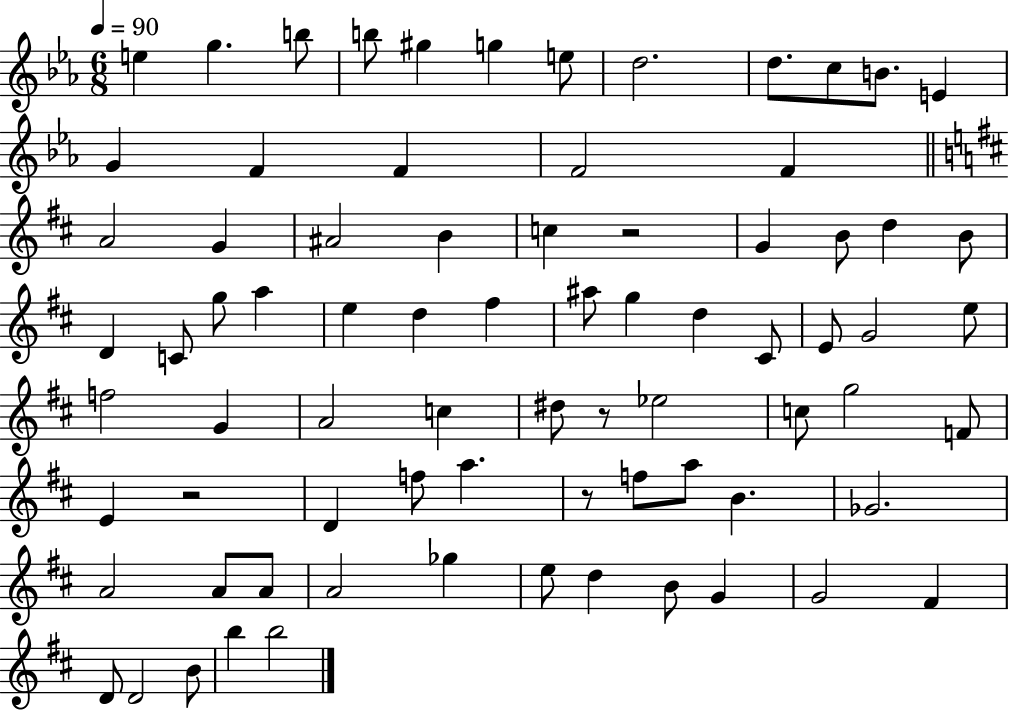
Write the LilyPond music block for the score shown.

{
  \clef treble
  \numericTimeSignature
  \time 6/8
  \key ees \major
  \tempo 4 = 90
  e''4 g''4. b''8 | b''8 gis''4 g''4 e''8 | d''2. | d''8. c''8 b'8. e'4 | \break g'4 f'4 f'4 | f'2 f'4 | \bar "||" \break \key b \minor a'2 g'4 | ais'2 b'4 | c''4 r2 | g'4 b'8 d''4 b'8 | \break d'4 c'8 g''8 a''4 | e''4 d''4 fis''4 | ais''8 g''4 d''4 cis'8 | e'8 g'2 e''8 | \break f''2 g'4 | a'2 c''4 | dis''8 r8 ees''2 | c''8 g''2 f'8 | \break e'4 r2 | d'4 f''8 a''4. | r8 f''8 a''8 b'4. | ges'2. | \break a'2 a'8 a'8 | a'2 ges''4 | e''8 d''4 b'8 g'4 | g'2 fis'4 | \break d'8 d'2 b'8 | b''4 b''2 | \bar "|."
}